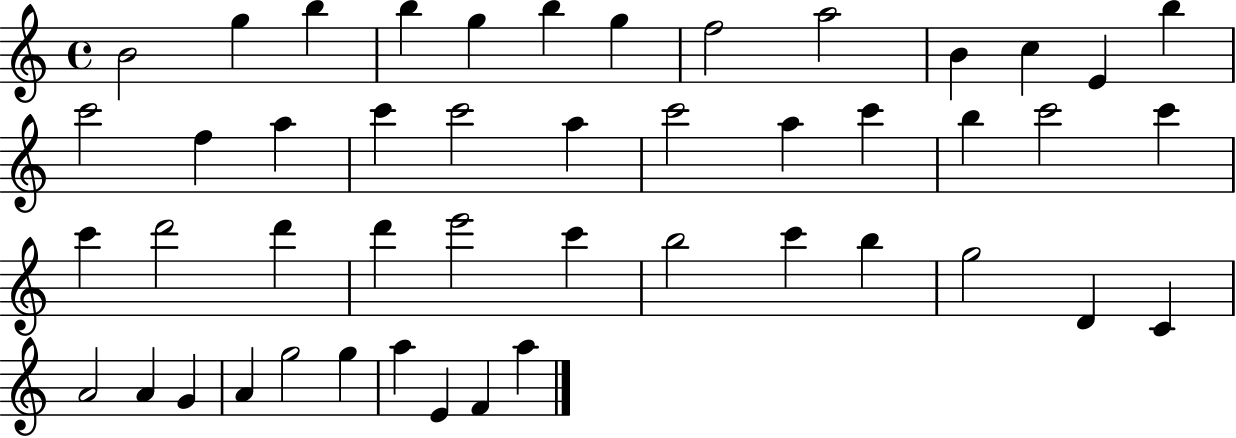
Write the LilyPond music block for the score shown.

{
  \clef treble
  \time 4/4
  \defaultTimeSignature
  \key c \major
  b'2 g''4 b''4 | b''4 g''4 b''4 g''4 | f''2 a''2 | b'4 c''4 e'4 b''4 | \break c'''2 f''4 a''4 | c'''4 c'''2 a''4 | c'''2 a''4 c'''4 | b''4 c'''2 c'''4 | \break c'''4 d'''2 d'''4 | d'''4 e'''2 c'''4 | b''2 c'''4 b''4 | g''2 d'4 c'4 | \break a'2 a'4 g'4 | a'4 g''2 g''4 | a''4 e'4 f'4 a''4 | \bar "|."
}